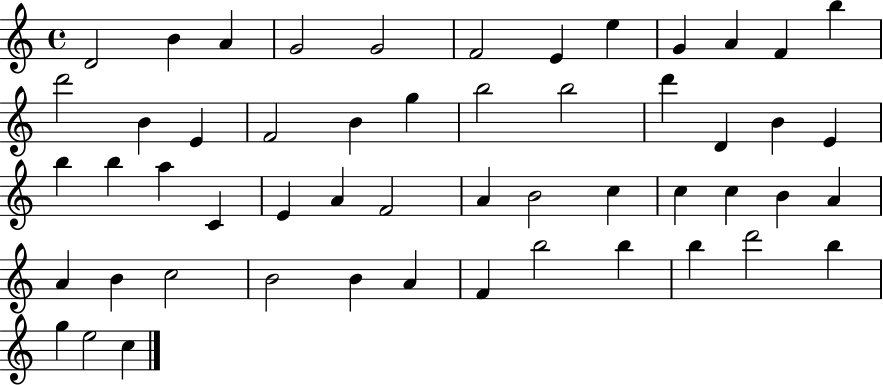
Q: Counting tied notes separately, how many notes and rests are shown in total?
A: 53